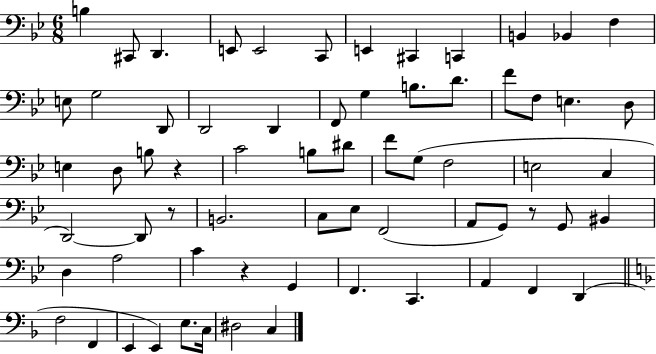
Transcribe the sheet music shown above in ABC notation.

X:1
T:
M:6/8
L:1/8
K:Bb clef=bass
=B,2 ^C,, D,,3 | =E,, =E,,4 C,, | =E,,2 ^C,,2 =C,,2 | =B,,2 _B,,2 F,2 |
=E, G,4 D,, | D,,4 D,,2 | F,, G,2 =B,3/2 D3/2 | F F, =E,3 D, |
=E,2 D, =B, z2 | C4 =B, ^D | F (G, F,4 | =E,4 C,2 |
D,,4-) D,, z | =B,,6 | C, E, (F,,4 | A,, G,,) z G,, ^B,,2 |
D,2 A,4 | C2 z2 G,,2 | F,,3 C,,3 | A,,2 F,,2 (D,,2 ||
K:Dm clef=bass
F,4 F,,2 | E,,2 E,,2) E,3/2 C,/2 | ^D,4 C,2 |]